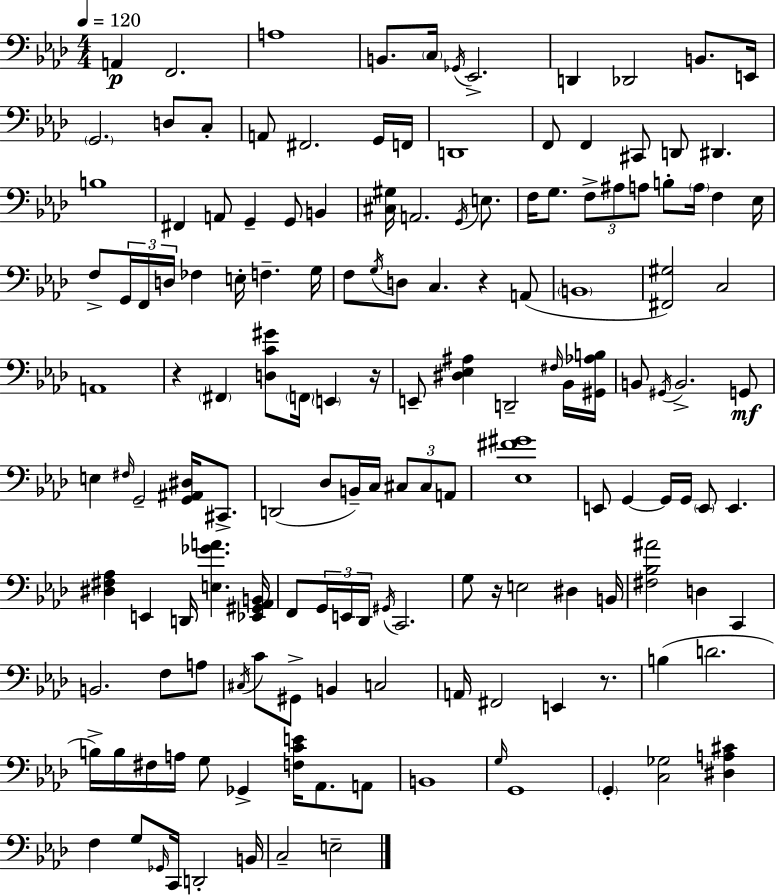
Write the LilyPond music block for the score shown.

{
  \clef bass
  \numericTimeSignature
  \time 4/4
  \key f \minor
  \tempo 4 = 120
  a,4\p f,2. | a1 | b,8. \parenthesize c16 \acciaccatura { ges,16 } ees,2.-> | d,4 des,2 b,8. e,16 | \break \parenthesize g,2. d8 c8-. | a,8 fis,2. g,16 f,16 | d,1 | f,8 f,4 cis,8 d,8 dis,4. | \break b1 | fis,4 a,8 g,4-- g,8 b,4 | <cis gis>16 a,2. \acciaccatura { g,16 } e8. | f16 g8. \tuplet 3/2 { f8-> ais8 a8 } b8-. \parenthesize a16 f4 ees16 | \break f8-> \tuplet 3/2 { g,16 f,16 d16 } fes4 e16-. f4.-- g16 | f8 \acciaccatura { g16 } d8 c4. r4 a,8( | \parenthesize b,1 | <fis, gis>2) c2 | \break a,1 | r4 \parenthesize fis,4 <d c' gis'>8 \parenthesize f,16 \parenthesize e,4 r16 | e,8-- <dis ees ais>4 d,2-- \grace { fis16 } bes,16 <gis, aes b>16 | b,8 \acciaccatura { gis,16 } b,2.-> g,8\mf | \break e4 \grace { fis16 } g,2-- <g, ais, dis>16 cis,8.-> | d,2( des8 b,16--) c16 \tuplet 3/2 { cis8 cis8 a,8 } | <ees fis' gis'>1 | e,8 g,4~ g,16 g,16 \parenthesize e,8 e,4. | \break <dis fis aes>4 e,4 d,16 <e ges' a'>4. <ees, gis, aes, b,>16 | f,8 \tuplet 3/2 { g,16 e,16 des,16 } \acciaccatura { gis,16 } c,2. | g8 r16 e2 dis4 b,16 | <fis bes ais'>2 d4 c,4 | \break b,2. f8 a8 | \acciaccatura { cis16 } c'8 gis,8-> b,4 c2 | a,16 fis,2 e,4 r8. | b4( d'2. | \break b16->) b16 fis16 a16 g8 ges,4-> <f c' e'>16 aes,8. a,8 | b,1 | \grace { g16 } g,1 | \parenthesize g,4-. <c ges>2 <dis a cis'>4 | \break f4 g8 \grace { ges,16 } c,16 d,2-. b,16 | c2-- e2-- | \bar "|."
}